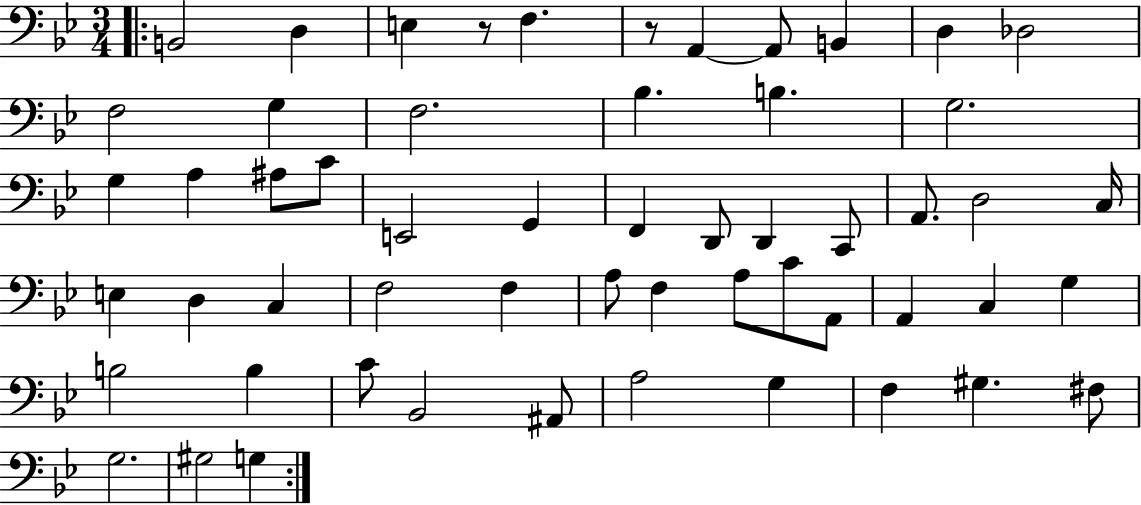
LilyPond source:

{
  \clef bass
  \numericTimeSignature
  \time 3/4
  \key bes \major
  \repeat volta 2 { \bar ".|:" b,2 d4 | e4 r8 f4. | r8 a,4~ a,8 b,4 | d4 des2 | \break f2 g4 | f2. | bes4. b4. | g2. | \break g4 a4 ais8 c'8 | e,2 g,4 | f,4 d,8 d,4 c,8 | a,8. d2 c16 | \break e4 d4 c4 | f2 f4 | a8 f4 a8 c'8 a,8 | a,4 c4 g4 | \break b2 b4 | c'8 bes,2 ais,8 | a2 g4 | f4 gis4. fis8 | \break g2. | gis2 g4 | }
}